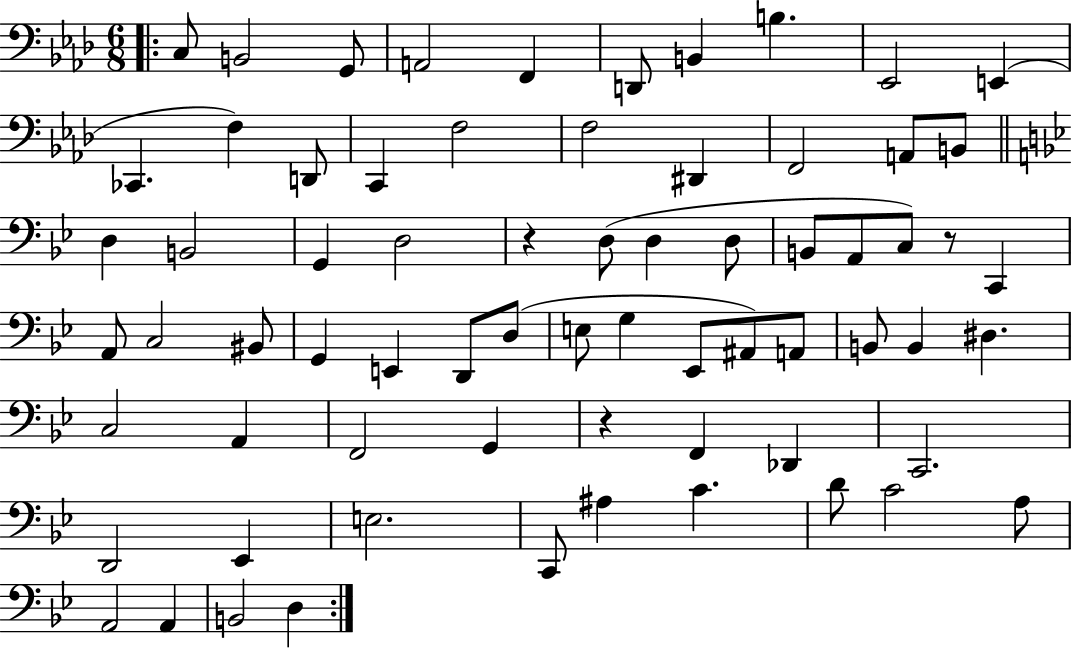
X:1
T:
M:6/8
L:1/8
K:Ab clef=bass
|: C, =B,,4 G,, | =A,,4 F,,2 | =D,, =B,,2 =B,3 | E,,4 (=E,,2 |
_C,,3 F,2) =D,, | C,,2 F,4 | F,4 ^D,,2 | F,,4 =A,, =B,, ||
K:Bb clef=bass
D,2 =B,,4 | G,,2 D,4 | z2 (D, D,2 D, | =B,, A,, C,) z C,,2 |
A,, C,4 ^B,, | G,,2 =E,,2 D,, (D, | =E, G,2 _E,, ^A,,) =A,, | =B,, =B,,2 ^D,3 |
C,4 A,,2 | F,,4 G,,2 | z2 F,,2 _D,,2 | C,,6 |
D,,4 E,,2 | =E,6 | C,, ^A,2 C3 | D C4 A, |
A,,4 A,,2 | =B,,4 D,2 :|